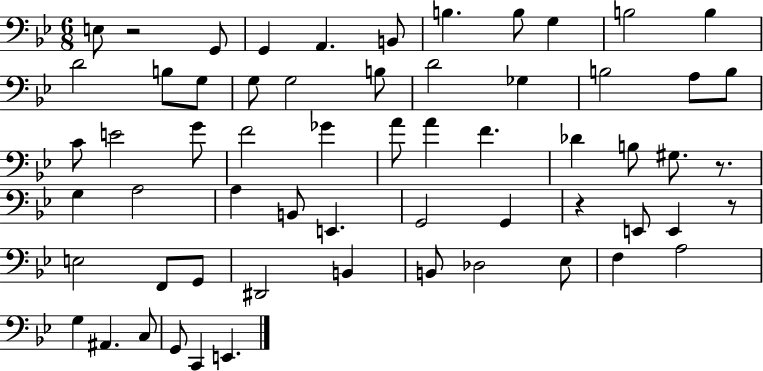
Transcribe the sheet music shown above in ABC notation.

X:1
T:
M:6/8
L:1/8
K:Bb clef=bass
=E, z4 G,, | G,,2 A,,3 =B,, | =B,3 =B, G,2 | =B,4 =B,2 |
D4 =B, G, | G, G,4 =B, | D4 _G,2 | =B,4 A, =B, |
C =E4 G | F4 _G2 | A A2 F3 | _D2 =B, ^G,3/2 z3/2 |
G,2 A,4 | A,2 =B,, =E,,3 | G,,4 G,,2 | z2 =E,, =E,,2 z |
=E,4 F,, G,, | ^D,,4 =B,,2 | =B,, _D,4 E, | F,2 A,4 |
G,2 ^A,,3 C, | G,, C,,2 =E,,3 |]